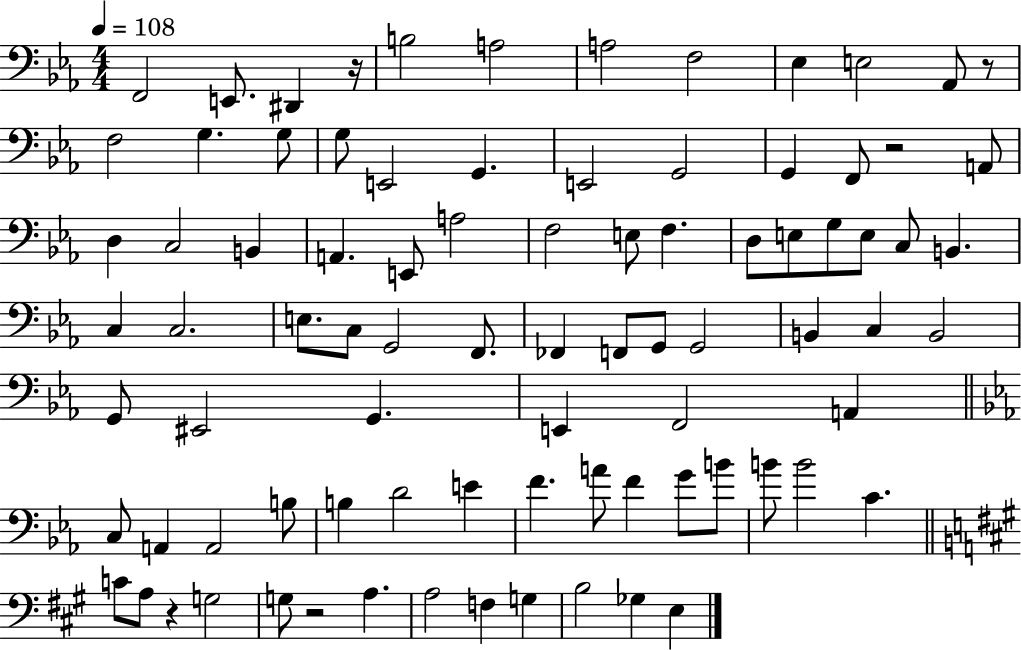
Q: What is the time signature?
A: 4/4